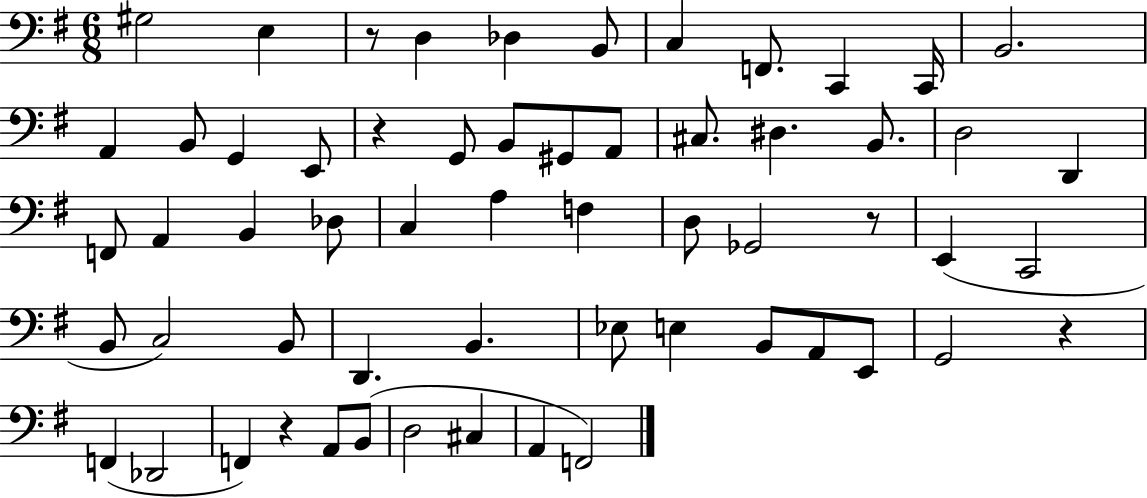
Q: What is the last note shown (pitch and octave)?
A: F2